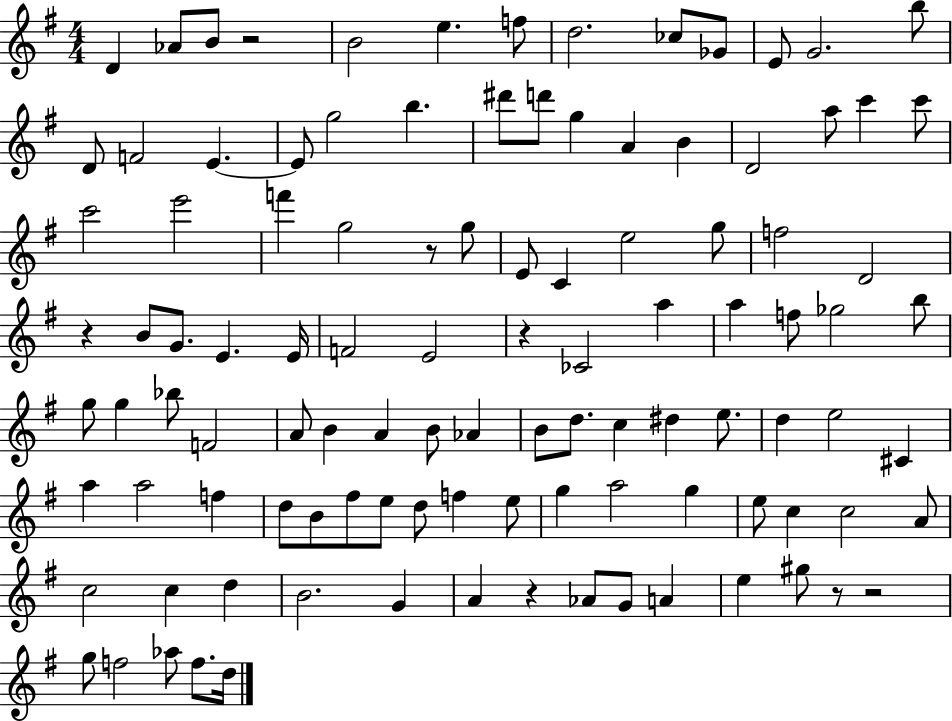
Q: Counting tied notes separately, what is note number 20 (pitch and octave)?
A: D6